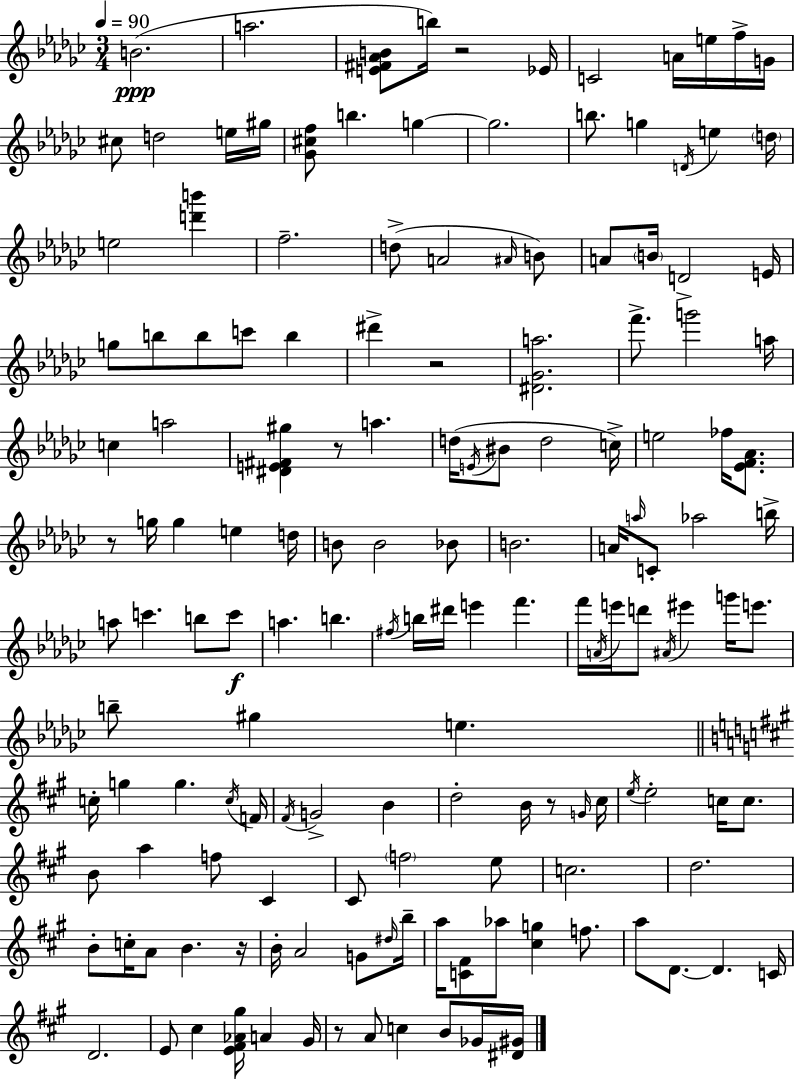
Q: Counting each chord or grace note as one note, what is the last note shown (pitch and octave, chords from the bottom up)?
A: [D#4,G#4]